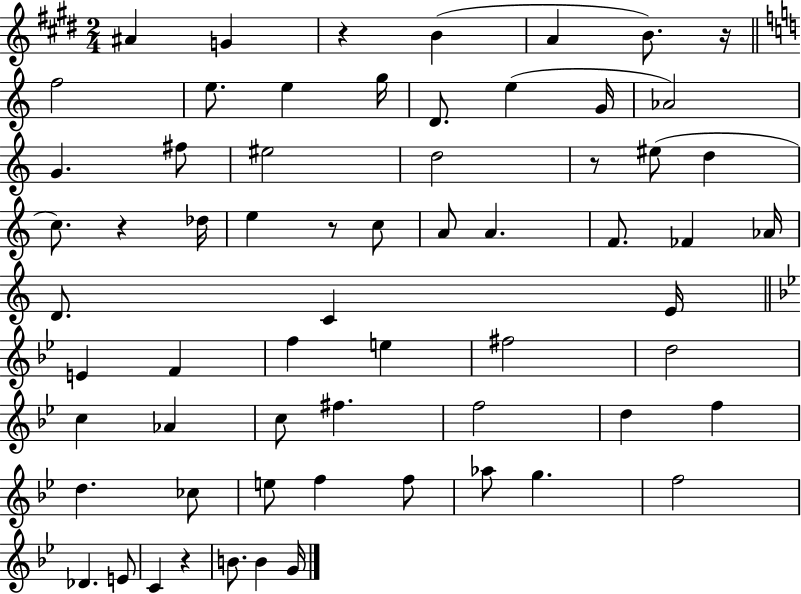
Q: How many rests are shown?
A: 6